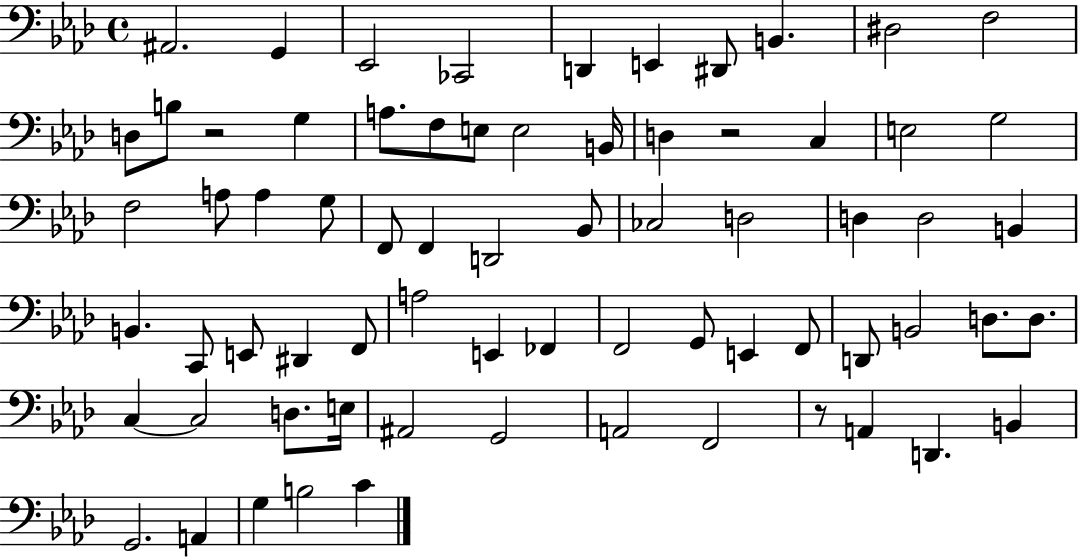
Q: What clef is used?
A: bass